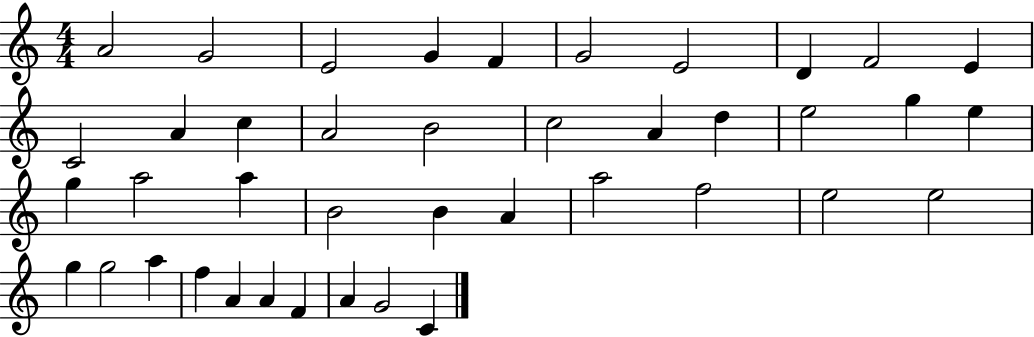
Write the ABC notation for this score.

X:1
T:
M:4/4
L:1/8
K:C
A4 G4 | E4 G2 F2 | G4 E4 | D2 F4 E2 |
C4 A2 c2 | A4 B4 | c4 A2 d2 | e4 g2 e2 |
g2 a4 a2 | B4 B2 A2 | a4 f4 | e4 e4 |
g2 g4 a2 | f2 A2 A2 F2 | A2 G4 C2 |]